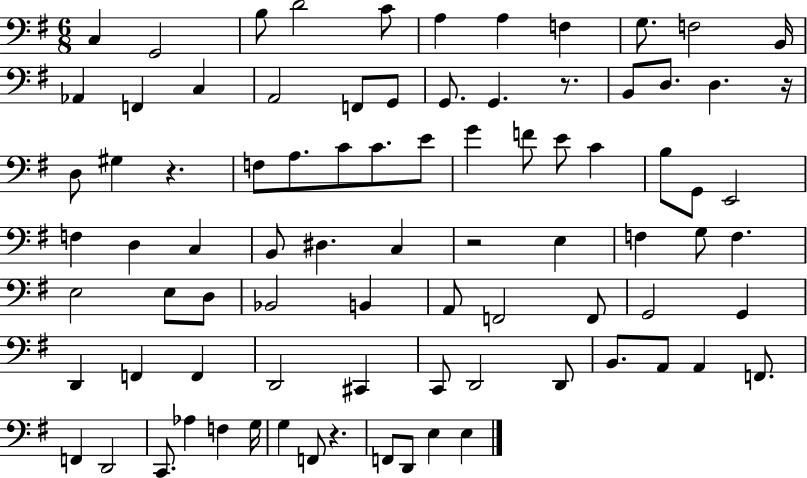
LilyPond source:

{
  \clef bass
  \numericTimeSignature
  \time 6/8
  \key g \major
  c4 g,2 | b8 d'2 c'8 | a4 a4 f4 | g8. f2 b,16 | \break aes,4 f,4 c4 | a,2 f,8 g,8 | g,8. g,4. r8. | b,8 d8. d4. r16 | \break d8 gis4 r4. | f8 a8. c'8 c'8. e'8 | g'4 f'8 e'8 c'4 | b8 g,8 e,2 | \break f4 d4 c4 | b,8 dis4. c4 | r2 e4 | f4 g8 f4. | \break e2 e8 d8 | bes,2 b,4 | a,8 f,2 f,8 | g,2 g,4 | \break d,4 f,4 f,4 | d,2 cis,4 | c,8 d,2 d,8 | b,8. a,8 a,4 f,8. | \break f,4 d,2 | c,8. aes4 f4 g16 | g4 f,8 r4. | f,8 d,8 e4 e4 | \break \bar "|."
}